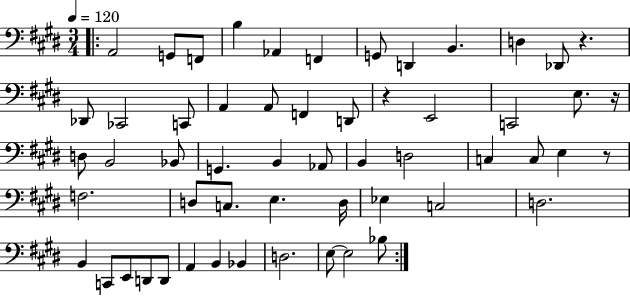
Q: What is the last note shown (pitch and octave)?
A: Bb3